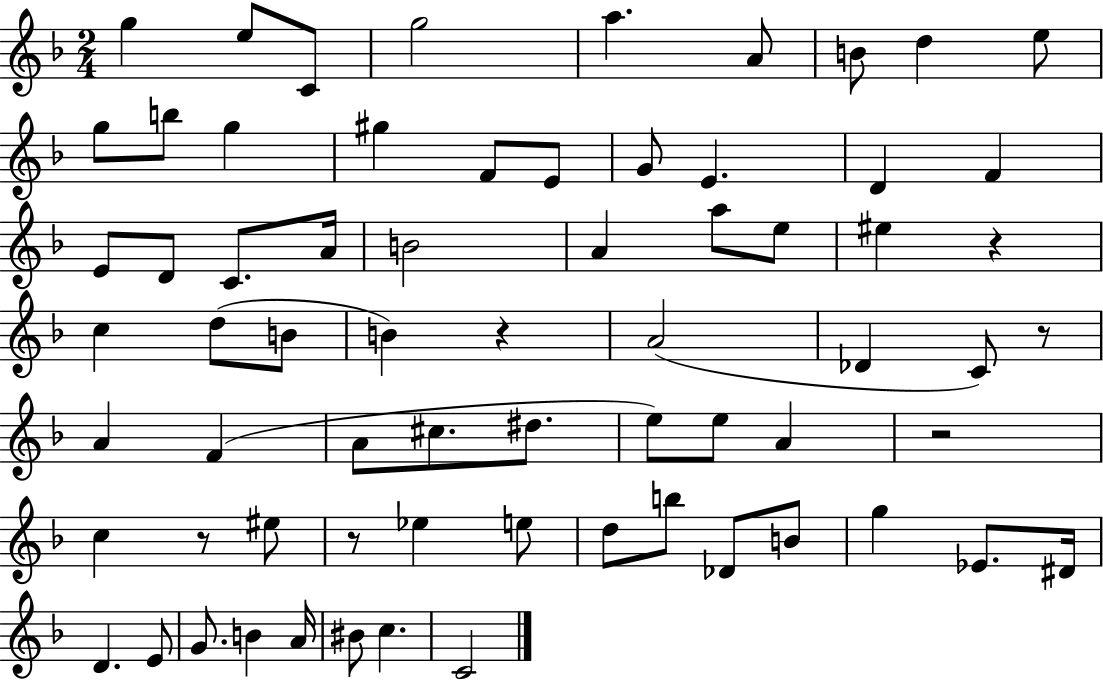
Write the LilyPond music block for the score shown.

{
  \clef treble
  \numericTimeSignature
  \time 2/4
  \key f \major
  g''4 e''8 c'8 | g''2 | a''4. a'8 | b'8 d''4 e''8 | \break g''8 b''8 g''4 | gis''4 f'8 e'8 | g'8 e'4. | d'4 f'4 | \break e'8 d'8 c'8. a'16 | b'2 | a'4 a''8 e''8 | eis''4 r4 | \break c''4 d''8( b'8 | b'4) r4 | a'2( | des'4 c'8) r8 | \break a'4 f'4( | a'8 cis''8. dis''8. | e''8) e''8 a'4 | r2 | \break c''4 r8 eis''8 | r8 ees''4 e''8 | d''8 b''8 des'8 b'8 | g''4 ees'8. dis'16 | \break d'4. e'8 | g'8. b'4 a'16 | bis'8 c''4. | c'2 | \break \bar "|."
}